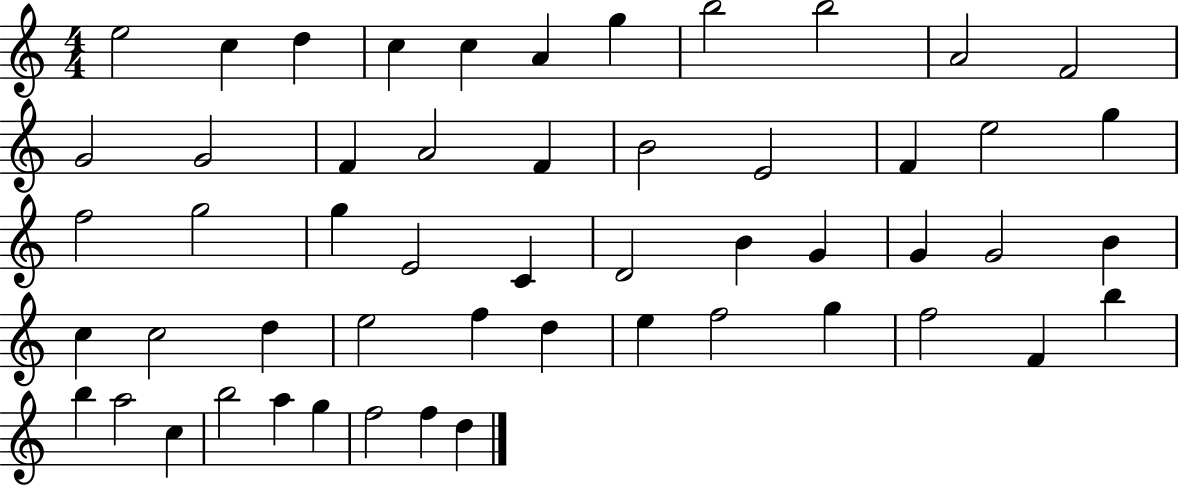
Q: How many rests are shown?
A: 0